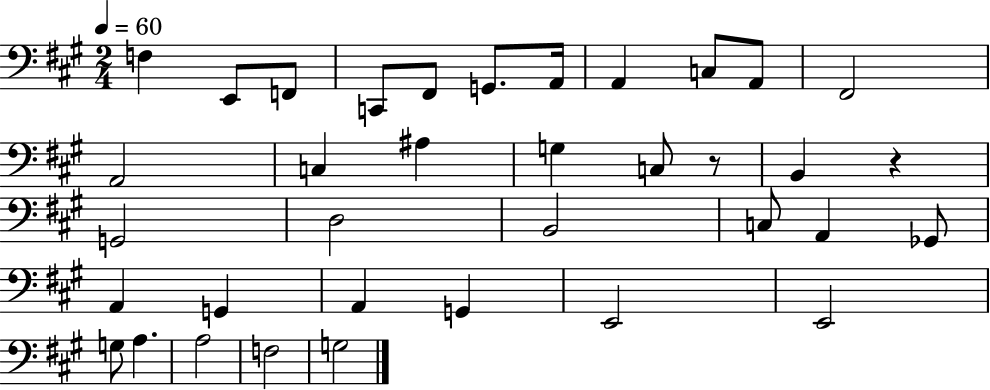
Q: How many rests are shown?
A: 2